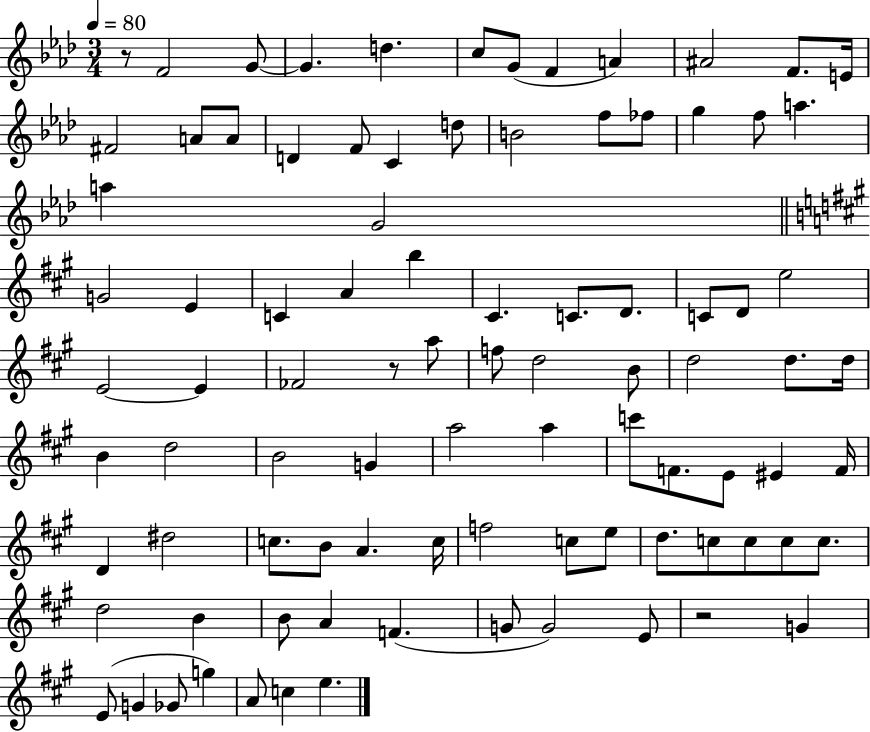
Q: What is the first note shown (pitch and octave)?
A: F4